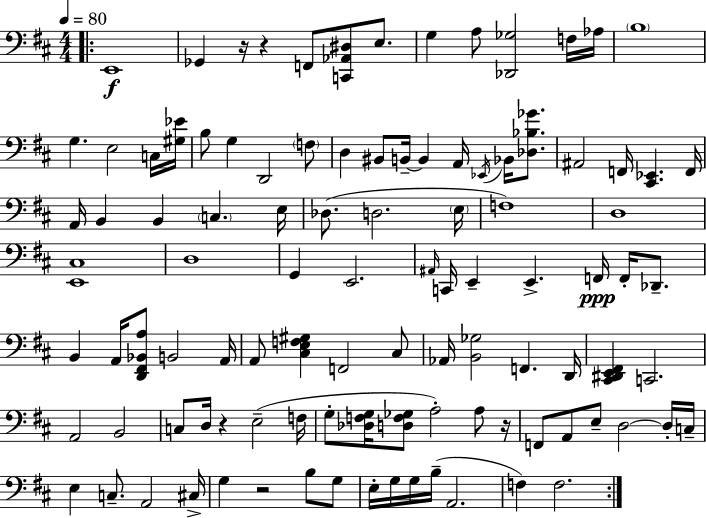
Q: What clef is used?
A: bass